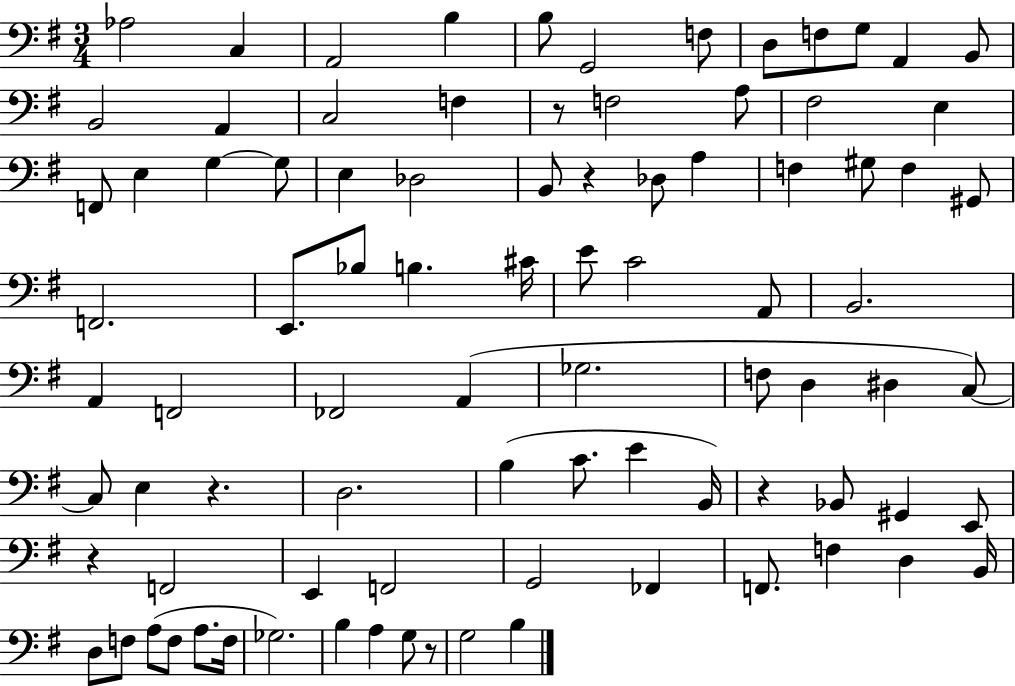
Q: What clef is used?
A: bass